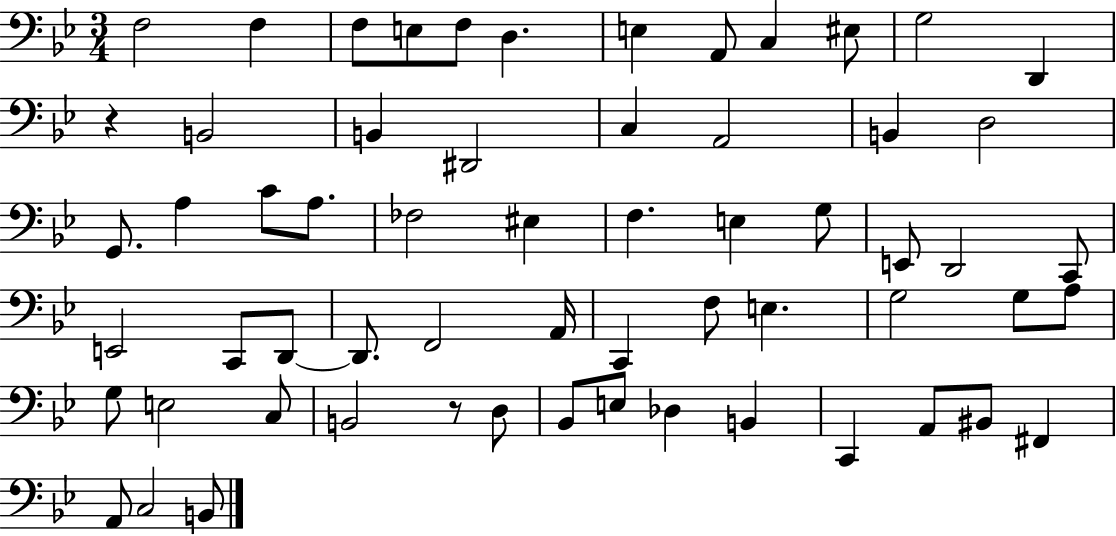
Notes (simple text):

F3/h F3/q F3/e E3/e F3/e D3/q. E3/q A2/e C3/q E#3/e G3/h D2/q R/q B2/h B2/q D#2/h C3/q A2/h B2/q D3/h G2/e. A3/q C4/e A3/e. Fb3/h E#3/q F3/q. E3/q G3/e E2/e D2/h C2/e E2/h C2/e D2/e D2/e. F2/h A2/s C2/q F3/e E3/q. G3/h G3/e A3/e G3/e E3/h C3/e B2/h R/e D3/e Bb2/e E3/e Db3/q B2/q C2/q A2/e B#2/e F#2/q A2/e C3/h B2/e